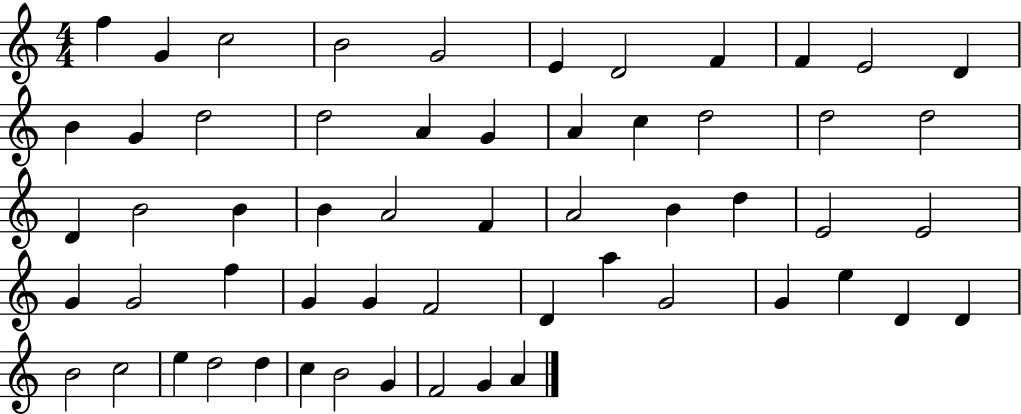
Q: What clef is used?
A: treble